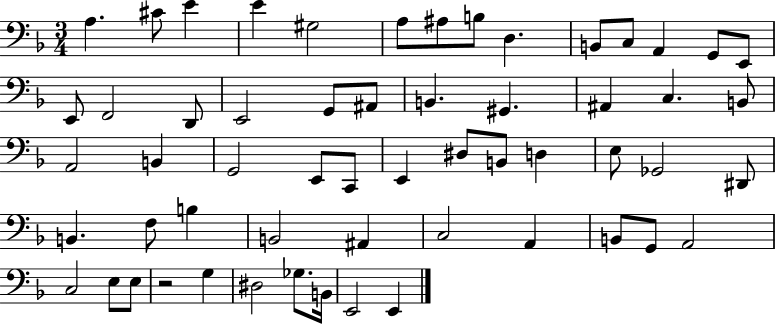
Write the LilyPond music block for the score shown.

{
  \clef bass
  \numericTimeSignature
  \time 3/4
  \key f \major
  a4. cis'8 e'4 | e'4 gis2 | a8 ais8 b8 d4. | b,8 c8 a,4 g,8 e,8 | \break e,8 f,2 d,8 | e,2 g,8 ais,8 | b,4. gis,4. | ais,4 c4. b,8 | \break a,2 b,4 | g,2 e,8 c,8 | e,4 dis8 b,8 d4 | e8 ges,2 dis,8 | \break b,4. f8 b4 | b,2 ais,4 | c2 a,4 | b,8 g,8 a,2 | \break c2 e8 e8 | r2 g4 | dis2 ges8. b,16 | e,2 e,4 | \break \bar "|."
}